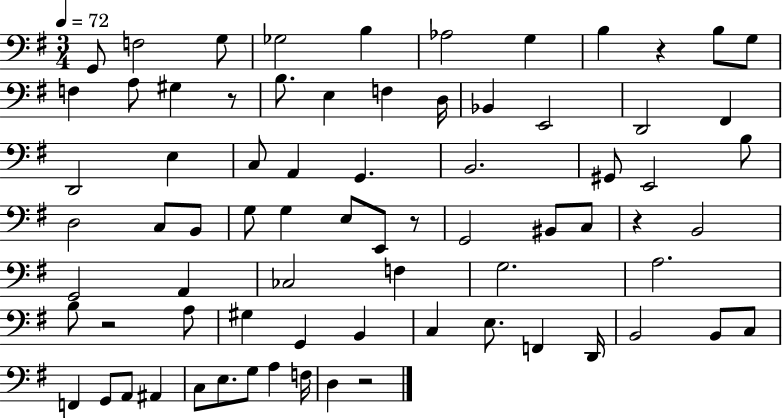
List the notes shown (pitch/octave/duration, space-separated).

G2/e F3/h G3/e Gb3/h B3/q Ab3/h G3/q B3/q R/q B3/e G3/e F3/q A3/e G#3/q R/e B3/e. E3/q F3/q D3/s Bb2/q E2/h D2/h F#2/q D2/h E3/q C3/e A2/q G2/q. B2/h. G#2/e E2/h B3/e D3/h C3/e B2/e G3/e G3/q E3/e E2/e R/e G2/h B#2/e C3/e R/q B2/h G2/h A2/q Cb3/h F3/q G3/h. A3/h. B3/e R/h A3/e G#3/q G2/q B2/q C3/q E3/e. F2/q D2/s B2/h B2/e C3/e F2/q G2/e A2/e A#2/q C3/e E3/e. G3/e A3/q F3/s D3/q R/h